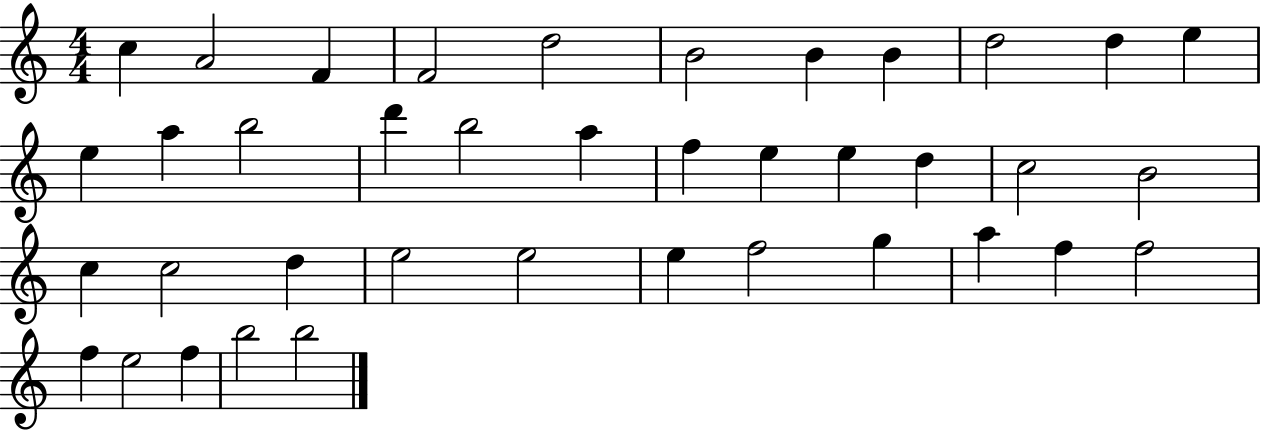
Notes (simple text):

C5/q A4/h F4/q F4/h D5/h B4/h B4/q B4/q D5/h D5/q E5/q E5/q A5/q B5/h D6/q B5/h A5/q F5/q E5/q E5/q D5/q C5/h B4/h C5/q C5/h D5/q E5/h E5/h E5/q F5/h G5/q A5/q F5/q F5/h F5/q E5/h F5/q B5/h B5/h